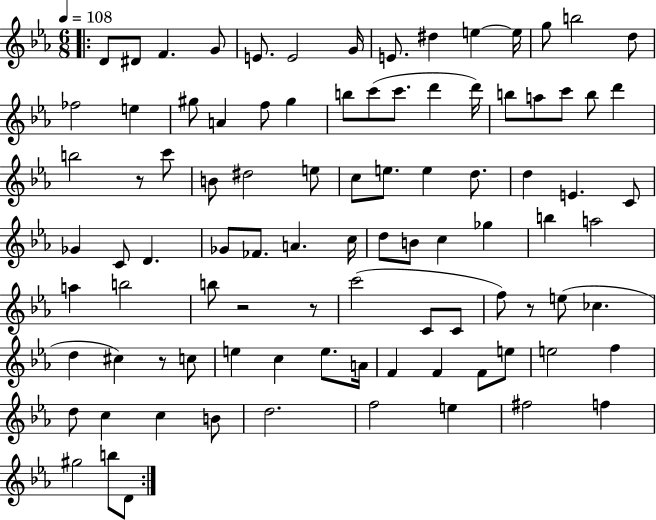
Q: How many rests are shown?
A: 5